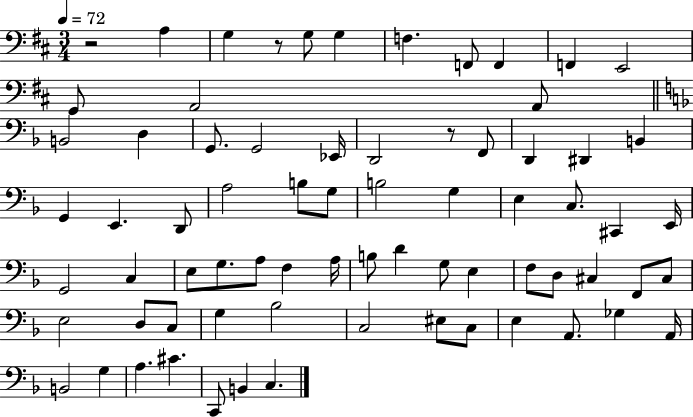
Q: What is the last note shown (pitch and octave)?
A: C3